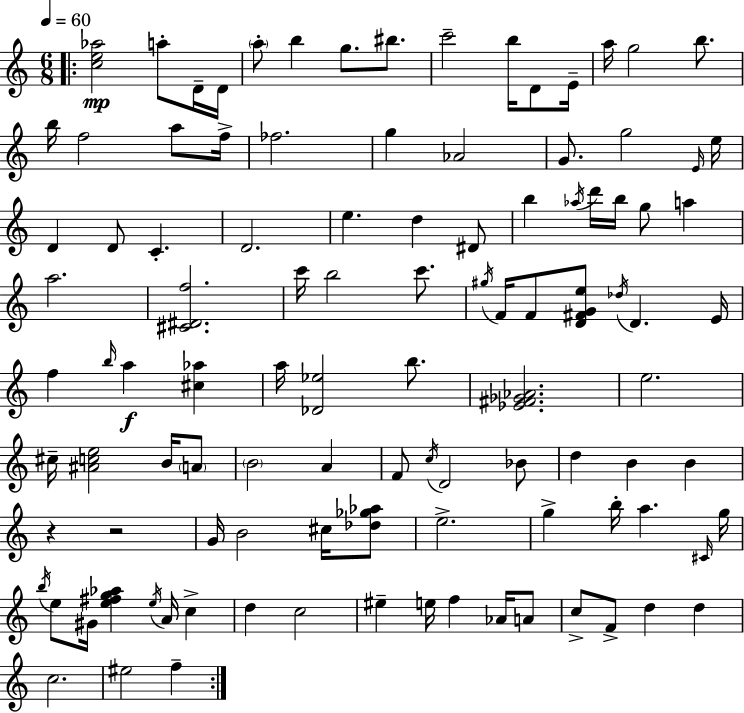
[C5,E5,Ab5]/h A5/e D4/s D4/s A5/e B5/q G5/e. B#5/e. C6/h B5/s D4/e E4/s A5/s G5/h B5/e. B5/s F5/h A5/e F5/s Fb5/h. G5/q Ab4/h G4/e. G5/h {E4/s} E5/s D4/q D4/e C4/q. D4/h. E5/q. D5/q D#4/e B5/q {Ab5/s} D6/s B5/s G5/e A5/q A5/h. [C#4,D#4,F5]/h. C6/s B5/h C6/e. {G#5/s} F4/s F4/e [D4,F#4,G4,E5]/e {Db5/s} D4/q. E4/s F5/q {B5/s} A5/q [C#5,Ab5]/q A5/s [Db4,Eb5]/h B5/e. [Eb4,F#4,Gb4,Ab4]/h. E5/h. C#5/s [A#4,C5,E5]/h B4/s A4/e B4/h A4/q F4/e {C5/s} D4/h Bb4/e D5/q B4/q B4/q R/q R/h G4/s B4/h C#5/s [Db5,Gb5,Ab5]/e E5/h. G5/q B5/s A5/q. {C#4/s} G5/s {B5/s} E5/e G#4/s [E5,F#5,G5,Ab5]/q {E5/s} A4/s C5/q D5/q C5/h E#5/q E5/s F5/q Ab4/s A4/e C5/e F4/e D5/q D5/q C5/h. E#5/h F5/q